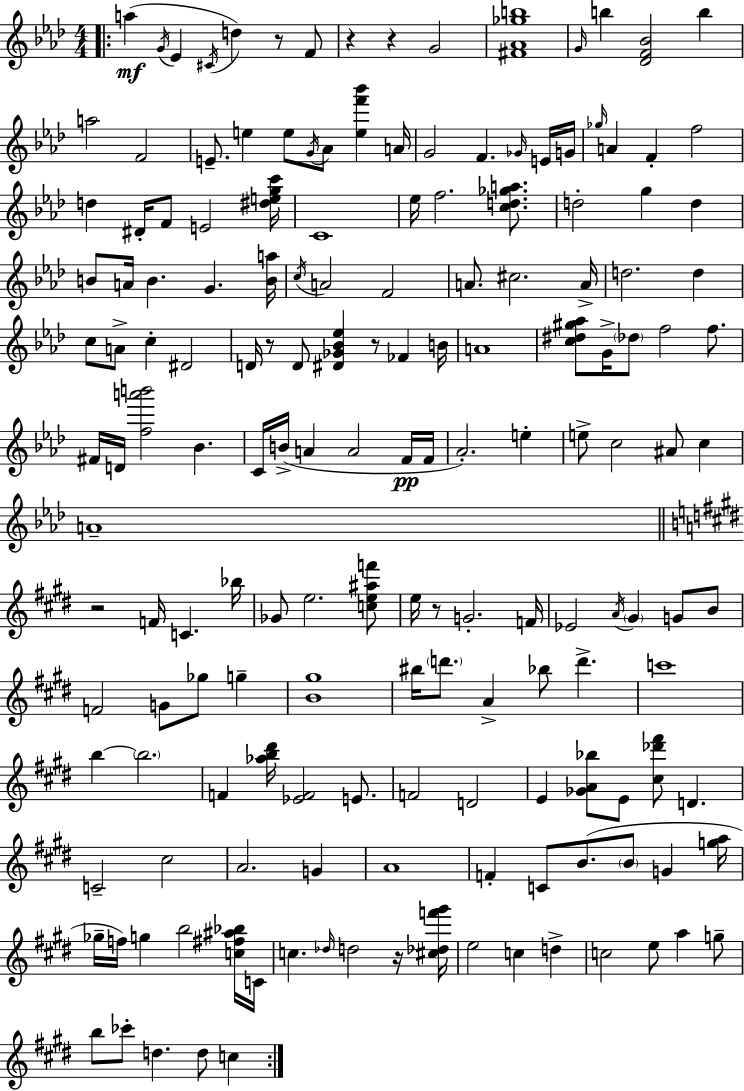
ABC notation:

X:1
T:
M:4/4
L:1/8
K:Ab
|: (!mf!=a2 {/G/2} E2 {/^C/2} =d2) z F | z2 z2 G4 | [^FA_g=b]8 | {G/2} =b2 [DF_B]4 =b2 |
=a4 F4 | !tenuto!=E3/2 =e2 =e {/G/2} A [=ef'b']2 =A/2 | G4 F3 {_G/2} =E/2 =G/2 | {_g/2} =A2 .F2 f4 |
=d2 .^D/2 F =E4 [^d=egc']/2 | C8 | e/2 f6 [c=d_g=a]3/2 | .=d4 g2 =d2 |
=B =A/2 =B3 G3 [=B=a]/2 | {/c/2} =A4 F4 | =A3/2 ^c6 !accent!=A/2 | =d6 =d2 |
c !accent!=A .c2 ^D4 | =D/2 z =D [^D_GBe]2 z _F2 =B/2 | =A8 | [c^d^ga] !accent!=G/2 _d f4 f3/2 |
^F/2 =D/2 [=f=a'=b']4 _B3 | C/2 (!accent!=B/2 =A2 =A4 !pp!F/2 F/2 | .A6) .=e2 | !accent!=e c4 ^A c2 |
!tenuto!=A8 ||
K:E
z4 =F/2 =C3 _b/2 | _G e6 [=ce^a=f'] | e/2 z .=G6 =F/2 | _E4 {/A/2} G2 =G B |
=F4 =G _g !tenuto!=g2 | [Bg]8 | ^b/2 =d'3/2 !accent!A2 _b !accent!=d'3 | =c'8 |
b2- b6 | =F2 [_abd']/2 [_E=F]4 =E3/2 | =F4 =D4 | E2 [_GA_b] E [c_d'f'] =D3 |
!tenuto!=C4 ^c4 | A6 =G2 | A8 | .=F2 =C (B3/2 B =G2 [=ga]/2 |
!tenuto!_g/2 =f/2) =g2 b4 [=c^f^a_b]/2 =C/2 | =c3 {_d/2} =d4 z/2 [^c_d=f'g']/2 | e4 =c2 !accent!=d2 | =c4 e a2 !tenuto!=g |
b ._c' =d3 =d =c2 :|